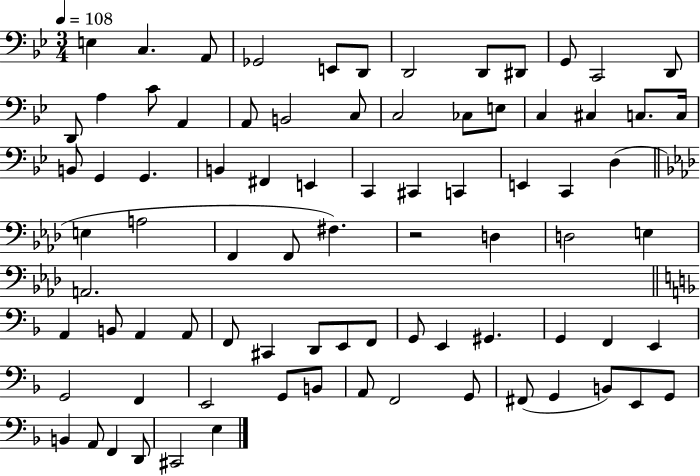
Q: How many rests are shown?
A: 1